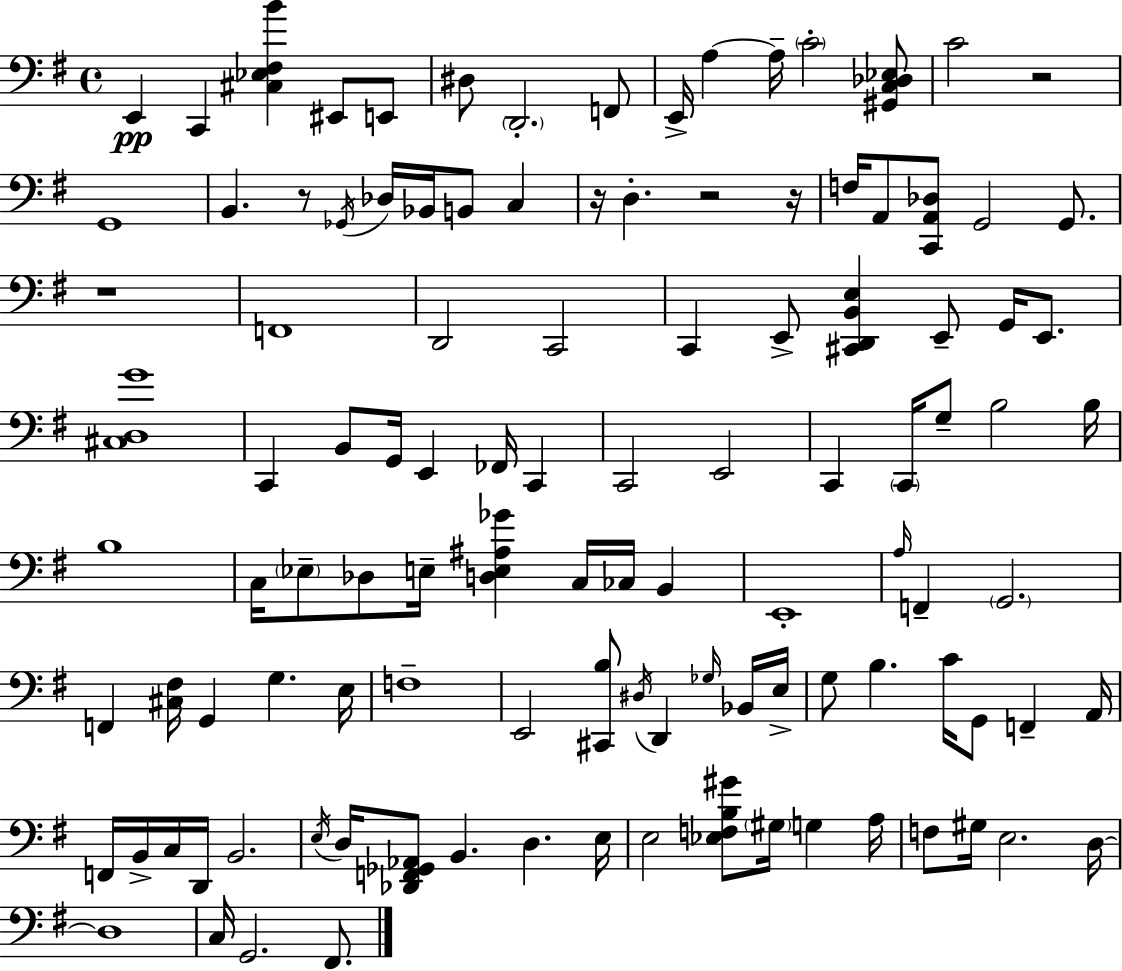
{
  \clef bass
  \time 4/4
  \defaultTimeSignature
  \key g \major
  e,4\pp c,4 <cis ees fis b'>4 eis,8 e,8 | dis8 \parenthesize d,2.-. f,8 | e,16-> a4~ a16-- \parenthesize c'2-. <gis, c des ees>8 | c'2 r2 | \break g,1 | b,4. r8 \acciaccatura { ges,16 } des16 bes,16 b,8 c4 | r16 d4.-. r2 r16 | f16 a,8 <c, a, des>8 g,2 g,8. | \break r1 | f,1 | d,2 c,2 | c,4 e,8-> <cis, d, b, e>4 e,8-- g,16 e,8. | \break <cis d g'>1 | c,4 b,8 g,16 e,4 fes,16 c,4 | c,2 e,2 | c,4 \parenthesize c,16 g8-- b2 b16 | \break b1 | c16 \parenthesize ees8-- des8 e16-- <d e ais ges'>4 c16 ces16 b,4 | e,1-. | \grace { a16 } f,4-- \parenthesize g,2. | \break f,4 <cis fis>16 g,4 g4. e16 | f1-- | e,2 <cis, b>8 \acciaccatura { dis16 } d,4 \grace { ges16 } bes,16 e16-> | g8 b4. c'16 g,8 f,4-- a,16 | \break f,16 b,16-> c16 d,16 b,2. | \acciaccatura { e16 } d16 <des, f, ges, aes,>8 b,4. d4. e16 | e2 <ees f b gis'>8 \parenthesize gis16 g4 a16 | f8 gis16 e2. d16~ | \break d1 | c16 g,2. fis,8. | \bar "|."
}